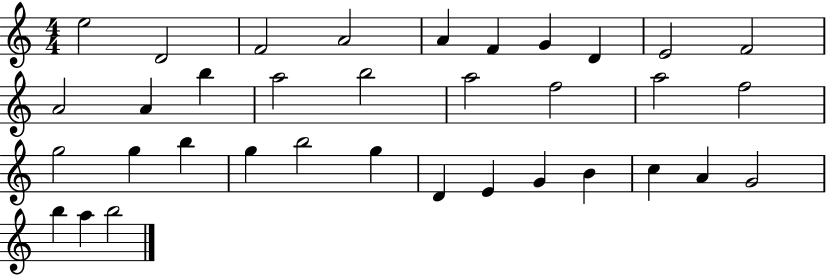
E5/h D4/h F4/h A4/h A4/q F4/q G4/q D4/q E4/h F4/h A4/h A4/q B5/q A5/h B5/h A5/h F5/h A5/h F5/h G5/h G5/q B5/q G5/q B5/h G5/q D4/q E4/q G4/q B4/q C5/q A4/q G4/h B5/q A5/q B5/h